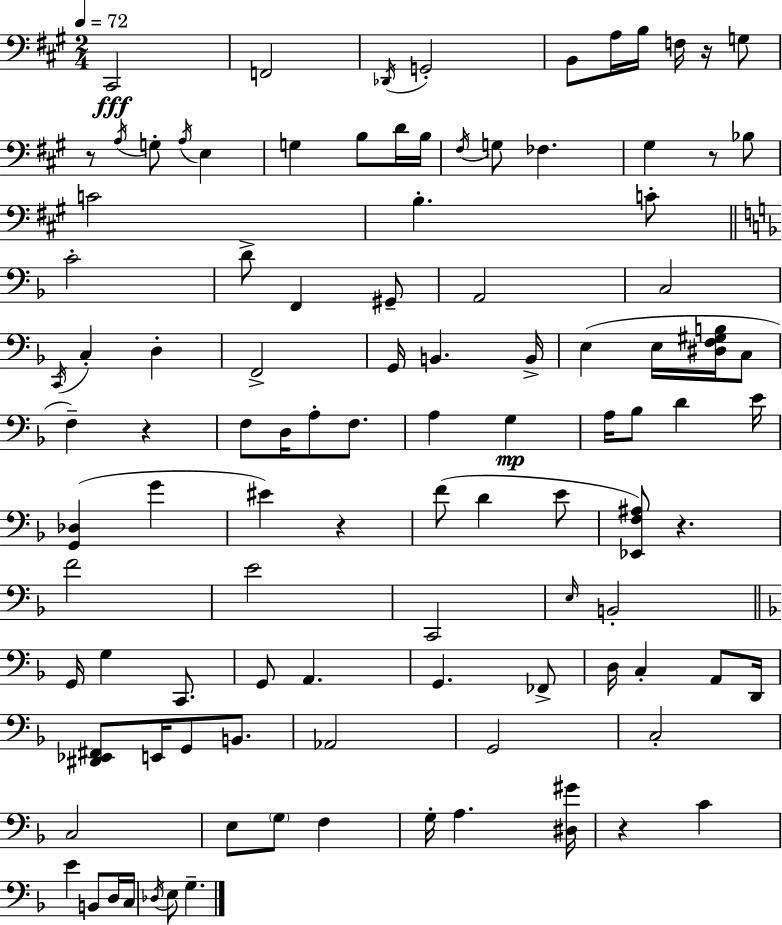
{
  \clef bass
  \numericTimeSignature
  \time 2/4
  \key a \major
  \tempo 4 = 72
  cis,2\fff | f,2 | \acciaccatura { des,16 } g,2-. | b,8 a16 b16 f16 r16 g8 | \break r8 \acciaccatura { a16 } g8-. \acciaccatura { a16 } e4 | g4 b8 d'16 b16 | \acciaccatura { fis16 } g8 fes4. | gis4 r8 bes8 | \break c'2 | b4.-. c'8-. | \bar "||" \break \key f \major c'2-. | d'8-> f,4 gis,8-- | a,2 | c2 | \break \acciaccatura { c,16 } c4-. d4-. | f,2-> | g,16 b,4. b,16-> | e4( e16 <dis f gis b>16 c8 | \break f4--) r4 | f8 d16 a8-. f8. | a4 g4\mp | a16 bes8 d'4 e'16 | \break <g, des>4( g'4 | eis'4) r4 | f'8( d'4 e'8 | <ees, f ais>8) r4. | \break f'2 | e'2 | c,2 | \grace { e16 } b,2-. | \break \bar "||" \break \key f \major g,16 g4 c,8. | g,8 a,4. | g,4. fes,8-> | d16 c4-. a,8 d,16 | \break <dis, ees, fis,>8 e,16 g,8 b,8. | aes,2 | g,2 | c2-. | \break c2 | e8 \parenthesize g8 f4 | g16-. a4. <dis gis'>16 | r4 c'4 | \break e'4 b,8 d16 c16 | \acciaccatura { des16 } e8 g4.-- | \bar "|."
}